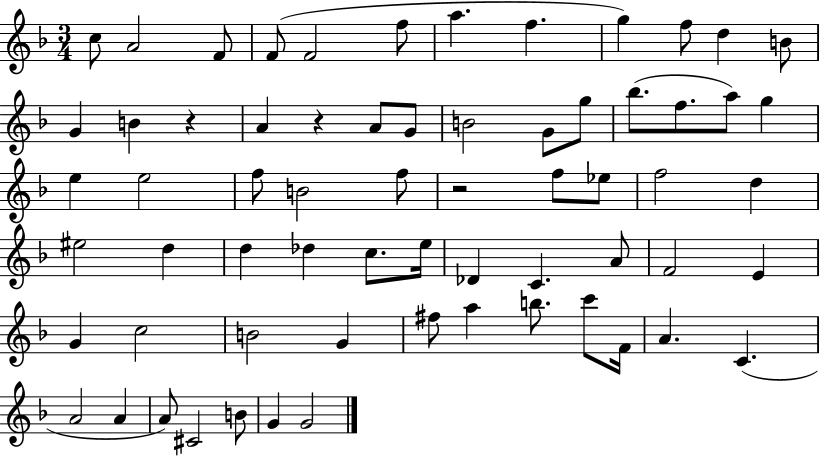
{
  \clef treble
  \numericTimeSignature
  \time 3/4
  \key f \major
  c''8 a'2 f'8 | f'8( f'2 f''8 | a''4. f''4. | g''4) f''8 d''4 b'8 | \break g'4 b'4 r4 | a'4 r4 a'8 g'8 | b'2 g'8 g''8 | bes''8.( f''8. a''8) g''4 | \break e''4 e''2 | f''8 b'2 f''8 | r2 f''8 ees''8 | f''2 d''4 | \break eis''2 d''4 | d''4 des''4 c''8. e''16 | des'4 c'4. a'8 | f'2 e'4 | \break g'4 c''2 | b'2 g'4 | fis''8 a''4 b''8. c'''8 f'16 | a'4. c'4.( | \break a'2 a'4 | a'8) cis'2 b'8 | g'4 g'2 | \bar "|."
}